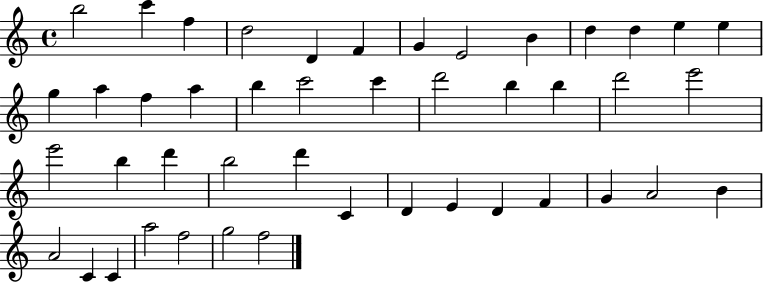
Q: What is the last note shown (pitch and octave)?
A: F5